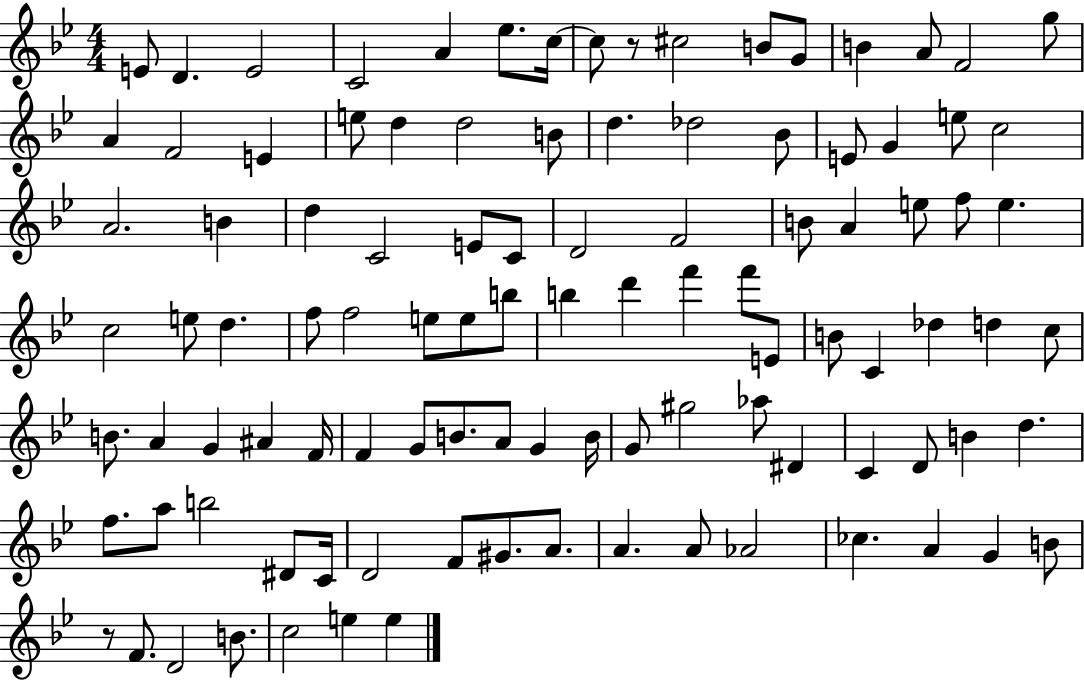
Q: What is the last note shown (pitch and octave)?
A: E5